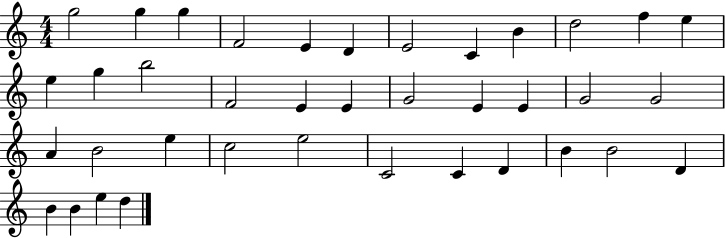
{
  \clef treble
  \numericTimeSignature
  \time 4/4
  \key c \major
  g''2 g''4 g''4 | f'2 e'4 d'4 | e'2 c'4 b'4 | d''2 f''4 e''4 | \break e''4 g''4 b''2 | f'2 e'4 e'4 | g'2 e'4 e'4 | g'2 g'2 | \break a'4 b'2 e''4 | c''2 e''2 | c'2 c'4 d'4 | b'4 b'2 d'4 | \break b'4 b'4 e''4 d''4 | \bar "|."
}